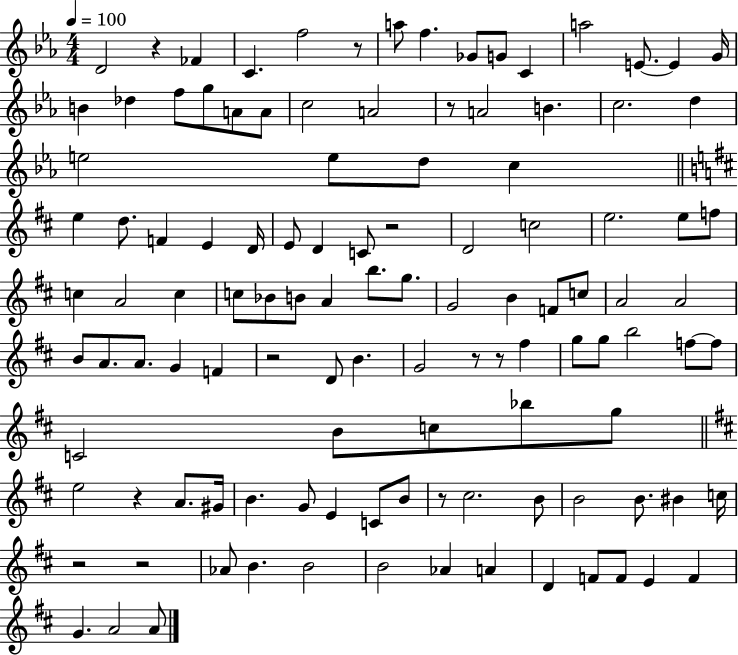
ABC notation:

X:1
T:
M:4/4
L:1/8
Q:1/4=100
K:Eb
D4 z2 _F2 | C3 f4 z | =a f3 _G =G C2 | =a4 =E3/2- =E2 G/2 |
=B2 _d2 f g =A =A | c4 =A4 | z =A4 =B3 | c6 d2 |
=e4 =e d c2 ||
K:D
e2 d3/2 =F2 E2 D/2 | E D2 =C z4 | D4 =c4 | e6 e =f |
=c2 A4 =c2 | =c _B =B A2 =b3/2 g3/2 | G4 B2 =F =c | A4 A4 |
B A3/2 A3/2 G2 =F2 | z4 D B3 | G4 z z f2 | g g b4 =f- =f |
=C4 B =c _b g ||
K:D
e4 z2 A3/2 ^G/2 | B3 G E2 =C B | z c6 B | B4 B3/2 ^B2 =c/2 |
z4 z4 | _A B3 B4 | B4 _A2 =A2 | D2 =F =F E2 =F2 |
G3 A4 A |]